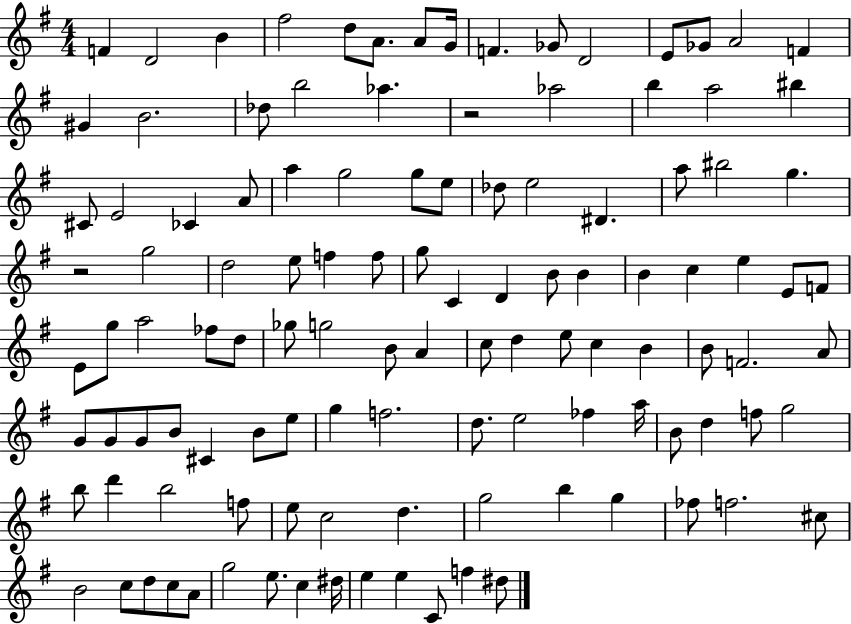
{
  \clef treble
  \numericTimeSignature
  \time 4/4
  \key g \major
  f'4 d'2 b'4 | fis''2 d''8 a'8. a'8 g'16 | f'4. ges'8 d'2 | e'8 ges'8 a'2 f'4 | \break gis'4 b'2. | des''8 b''2 aes''4. | r2 aes''2 | b''4 a''2 bis''4 | \break cis'8 e'2 ces'4 a'8 | a''4 g''2 g''8 e''8 | des''8 e''2 dis'4. | a''8 bis''2 g''4. | \break r2 g''2 | d''2 e''8 f''4 f''8 | g''8 c'4 d'4 b'8 b'4 | b'4 c''4 e''4 e'8 f'8 | \break e'8 g''8 a''2 fes''8 d''8 | ges''8 g''2 b'8 a'4 | c''8 d''4 e''8 c''4 b'4 | b'8 f'2. a'8 | \break g'8 g'8 g'8 b'8 cis'4 b'8 e''8 | g''4 f''2. | d''8. e''2 fes''4 a''16 | b'8 d''4 f''8 g''2 | \break b''8 d'''4 b''2 f''8 | e''8 c''2 d''4. | g''2 b''4 g''4 | fes''8 f''2. cis''8 | \break b'2 c''8 d''8 c''8 a'8 | g''2 e''8. c''4 dis''16 | e''4 e''4 c'8 f''4 dis''8 | \bar "|."
}